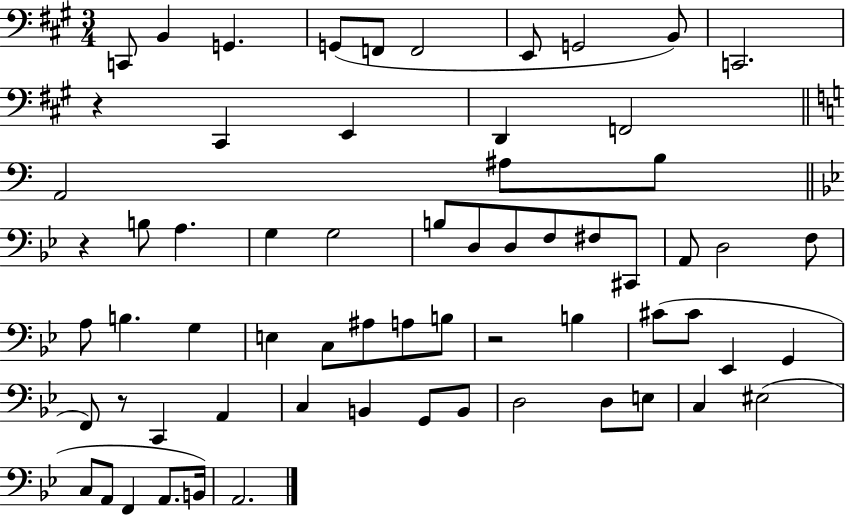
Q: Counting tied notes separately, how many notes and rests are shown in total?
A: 65